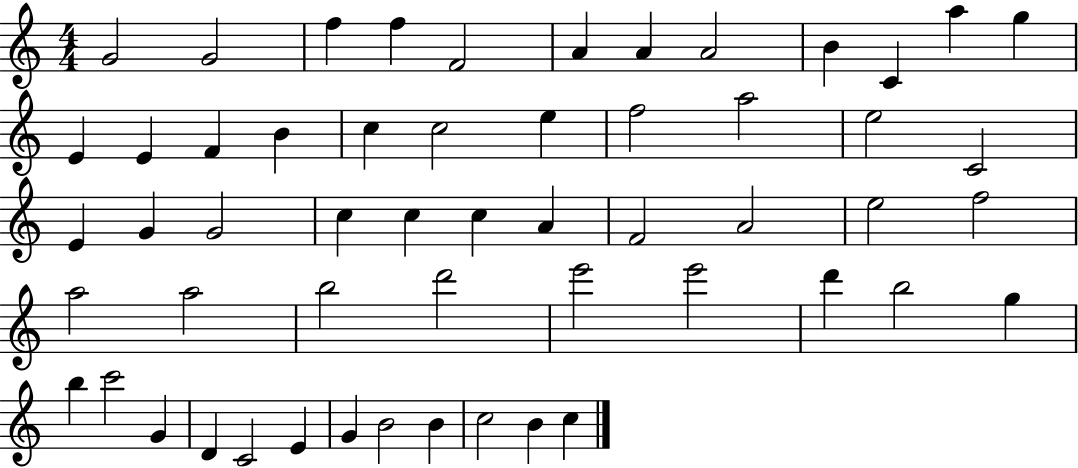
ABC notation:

X:1
T:
M:4/4
L:1/8
K:C
G4 G4 | f2 f2 F4 | A2 A2 A4 | B2 C2 a2 g2 |
E2 E2 F2 B2 | c2 c4 e2 | f4 a4 | e4 C4 |
E2 G2 G4 | c2 c2 c2 A2 | F4 A4 | e4 f4 |
a4 a4 | b4 d'4 | e'4 e'4 | d'2 b4 g2 |
b2 c'4 G2 | D2 C4 E2 | G2 B4 B2 | c4 B2 c2 |]